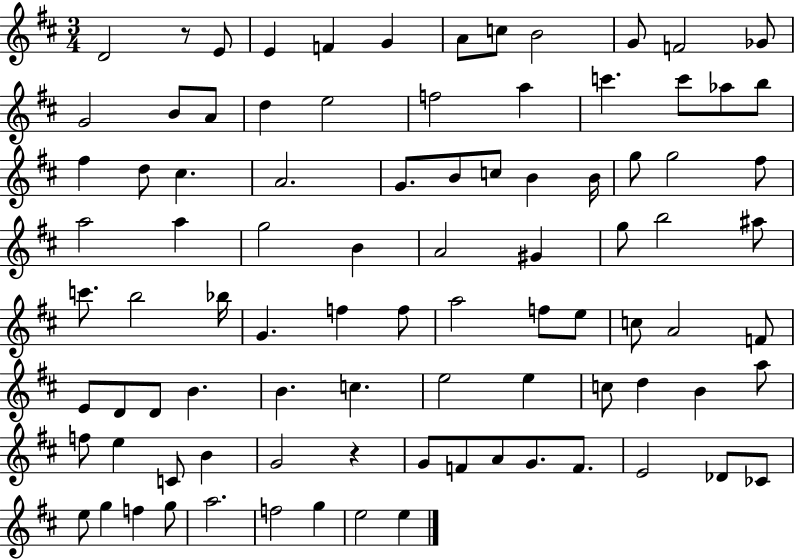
X:1
T:
M:3/4
L:1/8
K:D
D4 z E | E2 =F2 G2 | A =c B4 | G =F4 _G |
G4 B A | d2 e4 | =f4 a2 | =c'3 =c' _a b |
f2 d c3 | A6 | G3/2 B =c B2 B/2 | g g4 f |
a4 a2 | g4 B2 | A4 ^G2 | g b4 ^a |
=c'3/2 b4 _b/2 | G3 =f2 =f | a4 =f e | =c A4 =F |
E D D B3 | B3 =c3 | e4 e2 | =c d2 B2 a |
=f e2 =C B2 | G4 z2 | G =F A G3/2 =F3/2 | E4 _D _C |
e g2 =f2 g | a6 | =f4 g2 | e4 e2 |]